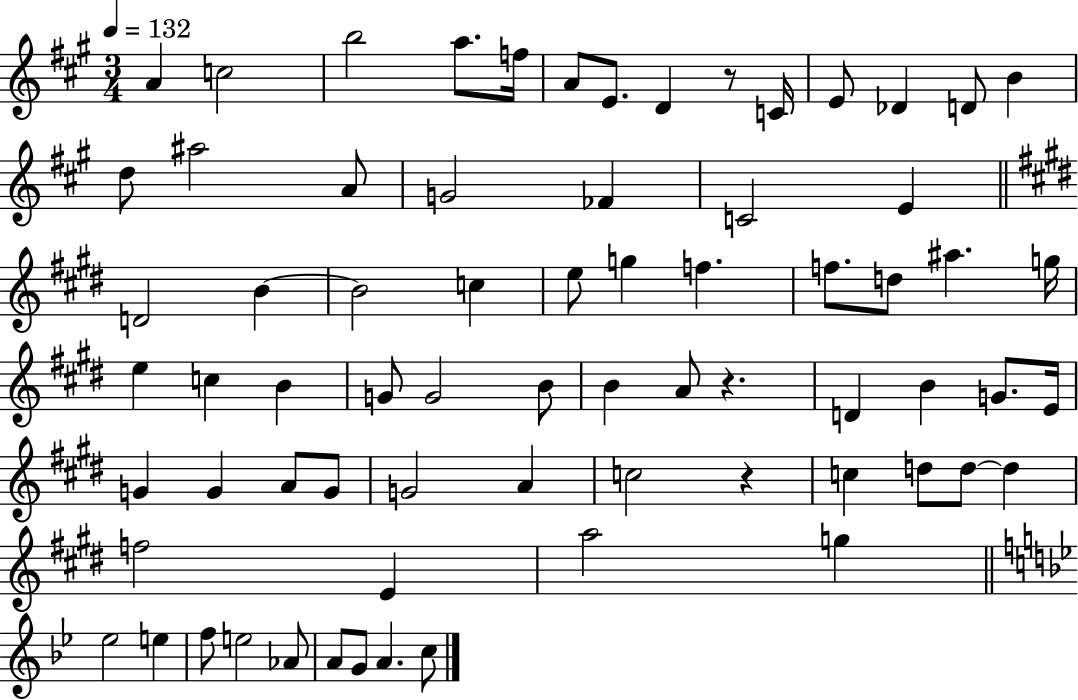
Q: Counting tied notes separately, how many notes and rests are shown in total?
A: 70